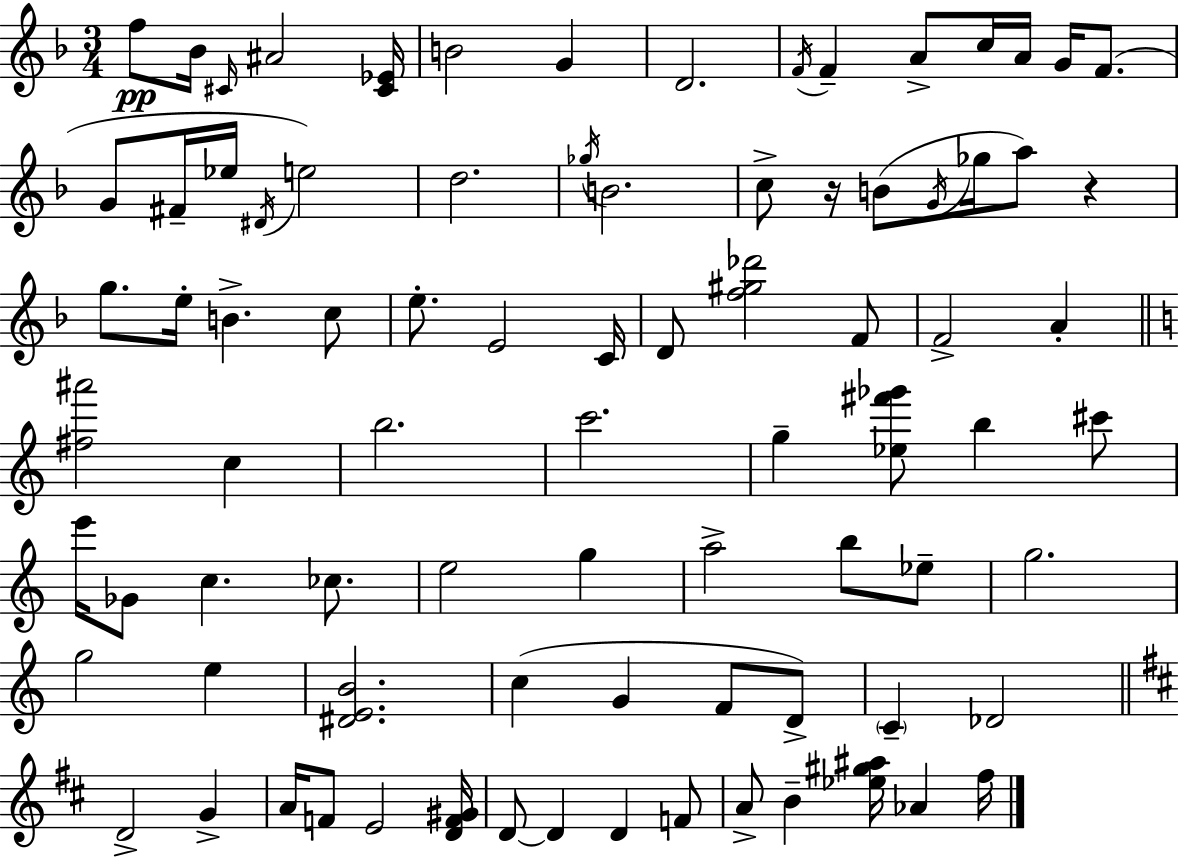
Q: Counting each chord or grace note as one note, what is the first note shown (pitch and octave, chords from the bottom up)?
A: F5